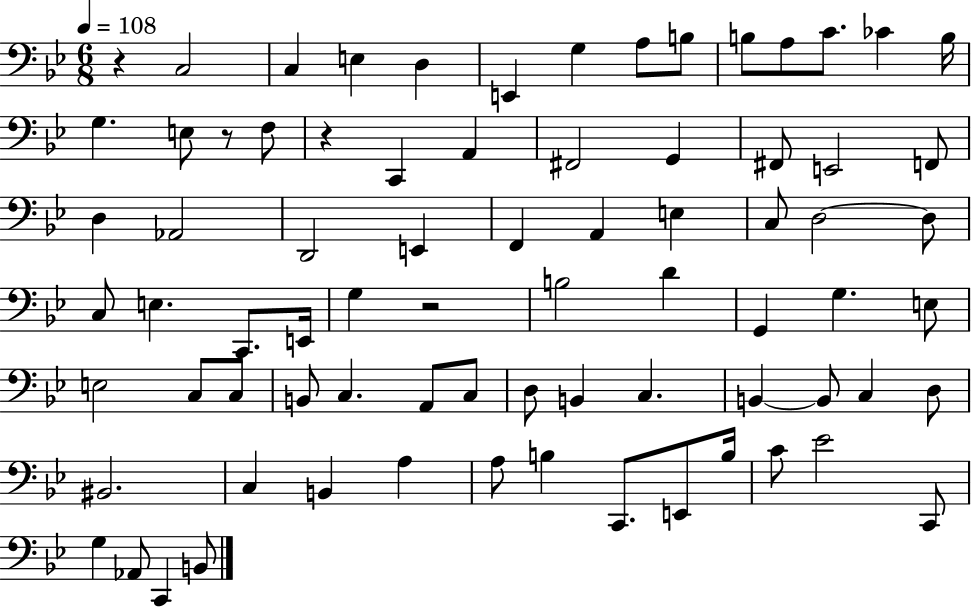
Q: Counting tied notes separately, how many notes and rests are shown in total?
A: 77